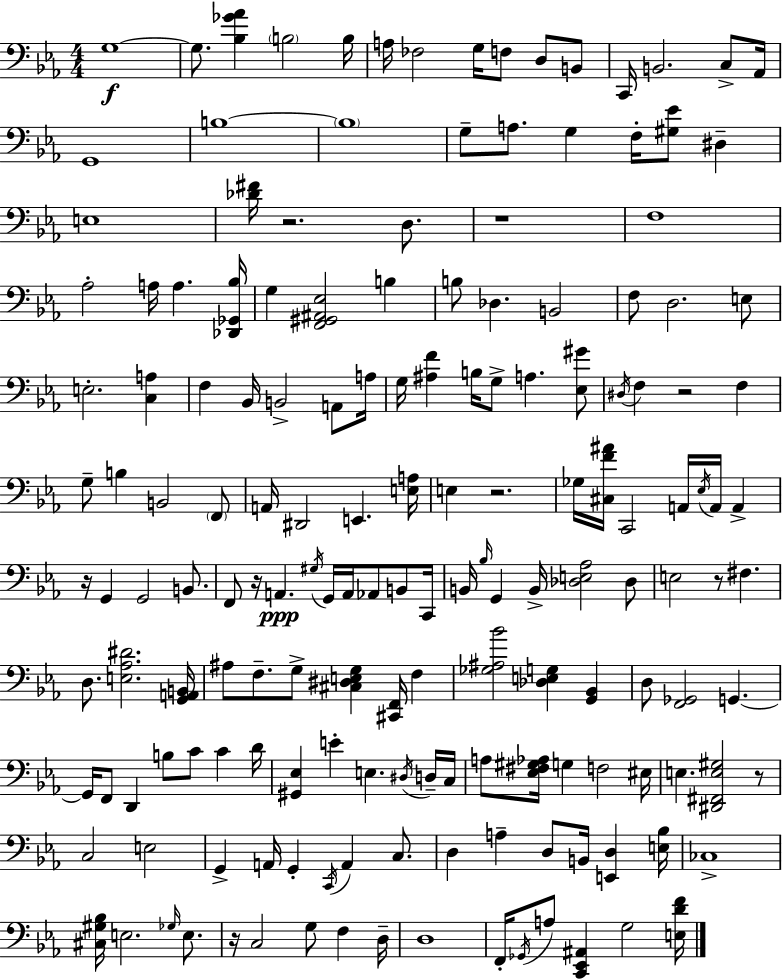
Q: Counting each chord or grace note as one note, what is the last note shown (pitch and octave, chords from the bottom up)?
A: [E3,D4,F4]